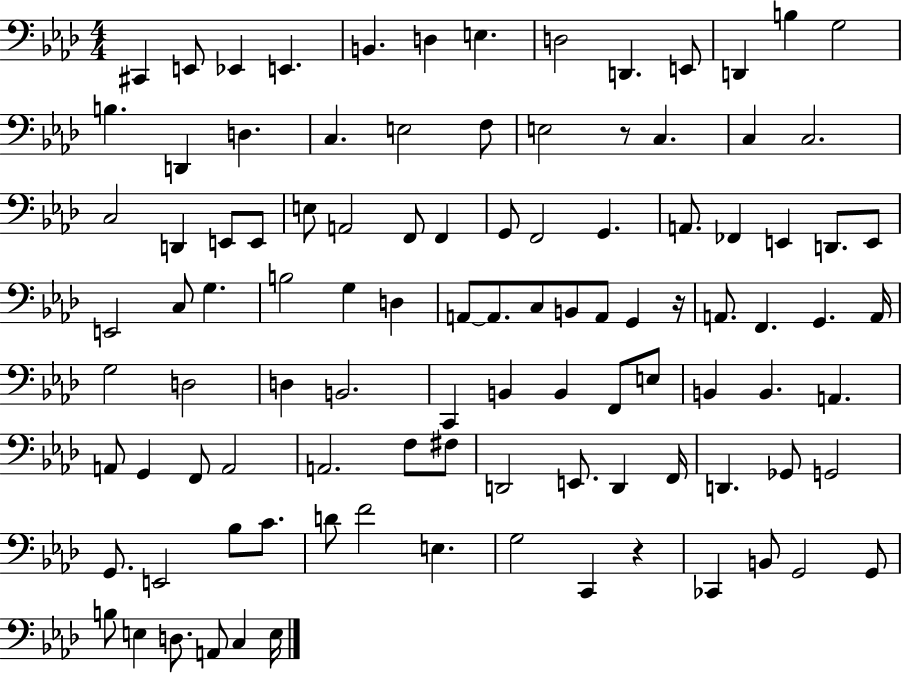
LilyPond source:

{
  \clef bass
  \numericTimeSignature
  \time 4/4
  \key aes \major
  cis,4 e,8 ees,4 e,4. | b,4. d4 e4. | d2 d,4. e,8 | d,4 b4 g2 | \break b4. d,4 d4. | c4. e2 f8 | e2 r8 c4. | c4 c2. | \break c2 d,4 e,8 e,8 | e8 a,2 f,8 f,4 | g,8 f,2 g,4. | a,8. fes,4 e,4 d,8. e,8 | \break e,2 c8 g4. | b2 g4 d4 | a,8~ a,8. c8 b,8 a,8 g,4 r16 | a,8. f,4. g,4. a,16 | \break g2 d2 | d4 b,2. | c,4 b,4 b,4 f,8 e8 | b,4 b,4. a,4. | \break a,8 g,4 f,8 a,2 | a,2. f8 fis8 | d,2 e,8. d,4 f,16 | d,4. ges,8 g,2 | \break g,8. e,2 bes8 c'8. | d'8 f'2 e4. | g2 c,4 r4 | ces,4 b,8 g,2 g,8 | \break b8 e4 d8. a,8 c4 e16 | \bar "|."
}